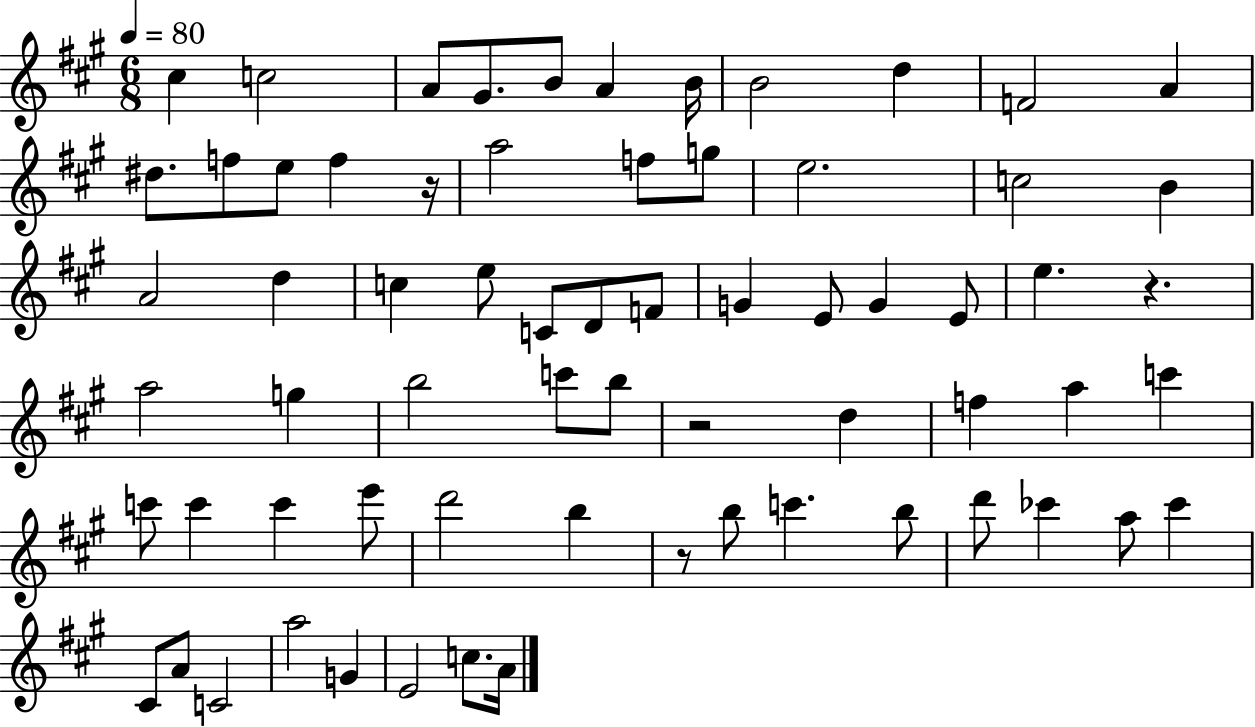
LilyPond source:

{
  \clef treble
  \numericTimeSignature
  \time 6/8
  \key a \major
  \tempo 4 = 80
  cis''4 c''2 | a'8 gis'8. b'8 a'4 b'16 | b'2 d''4 | f'2 a'4 | \break dis''8. f''8 e''8 f''4 r16 | a''2 f''8 g''8 | e''2. | c''2 b'4 | \break a'2 d''4 | c''4 e''8 c'8 d'8 f'8 | g'4 e'8 g'4 e'8 | e''4. r4. | \break a''2 g''4 | b''2 c'''8 b''8 | r2 d''4 | f''4 a''4 c'''4 | \break c'''8 c'''4 c'''4 e'''8 | d'''2 b''4 | r8 b''8 c'''4. b''8 | d'''8 ces'''4 a''8 ces'''4 | \break cis'8 a'8 c'2 | a''2 g'4 | e'2 c''8. a'16 | \bar "|."
}